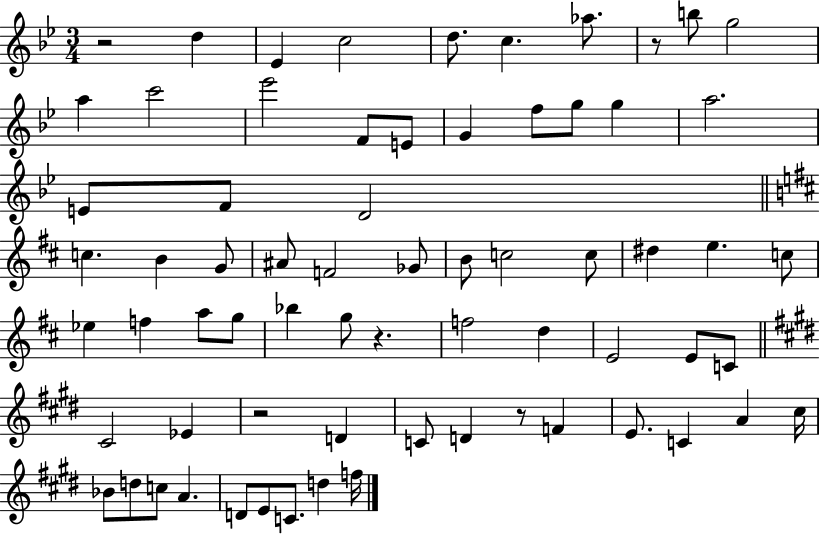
X:1
T:
M:3/4
L:1/8
K:Bb
z4 d2 | E2 c4 | d3/2 c3 _a3/2 | z =b g4 |
a2 c'4 | e'4 F =E | G2 f g g2 | a6 |
=E F D4 ||
K:D
=c3 B2 G | ^A =F4 _G | B =c4 =c | ^d2 e3 =c |
_e2 =f2 a g | _b2 g z3 | =f4 d2 | E4 E =C ||
K:E
C4 _E2 | z4 =D2 | =C =D2 z =F2 | E3/2 =C2 A2 ^c/2 |
_B =d =c A3 | =D E =C3/2 =d2 =f/2 |]